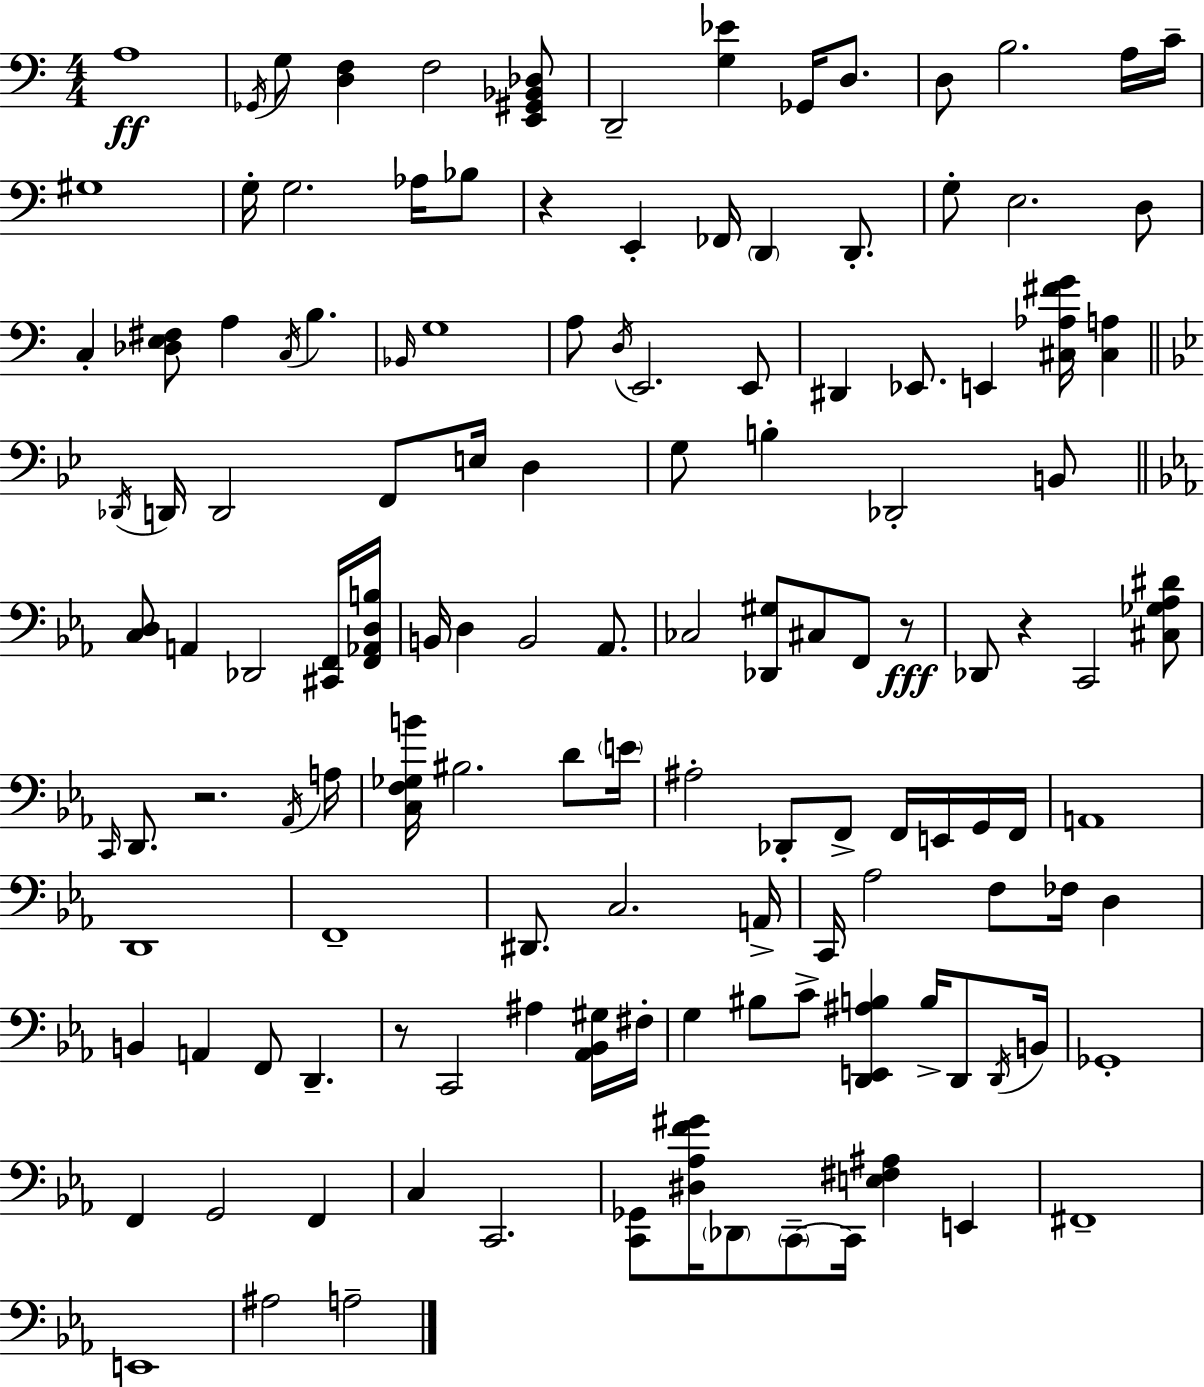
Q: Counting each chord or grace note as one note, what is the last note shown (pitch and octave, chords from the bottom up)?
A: A3